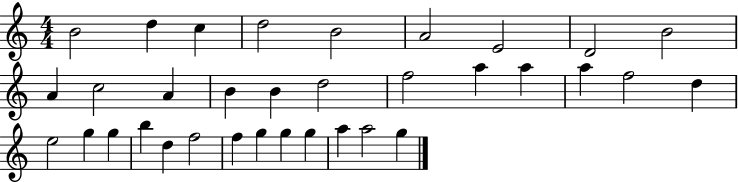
B4/h D5/q C5/q D5/h B4/h A4/h E4/h D4/h B4/h A4/q C5/h A4/q B4/q B4/q D5/h F5/h A5/q A5/q A5/q F5/h D5/q E5/h G5/q G5/q B5/q D5/q F5/h F5/q G5/q G5/q G5/q A5/q A5/h G5/q